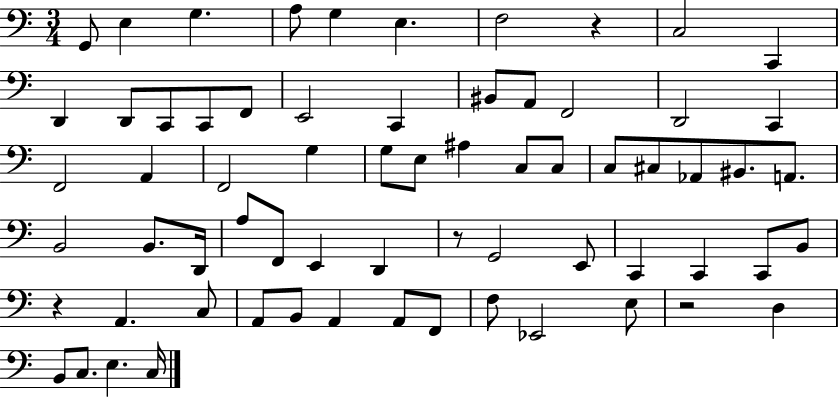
G2/e E3/q G3/q. A3/e G3/q E3/q. F3/h R/q C3/h C2/q D2/q D2/e C2/e C2/e F2/e E2/h C2/q B#2/e A2/e F2/h D2/h C2/q F2/h A2/q F2/h G3/q G3/e E3/e A#3/q C3/e C3/e C3/e C#3/e Ab2/e B#2/e. A2/e. B2/h B2/e. D2/s A3/e F2/e E2/q D2/q R/e G2/h E2/e C2/q C2/q C2/e B2/e R/q A2/q. C3/e A2/e B2/e A2/q A2/e F2/e F3/e Eb2/h E3/e R/h D3/q B2/e C3/e. E3/q. C3/s